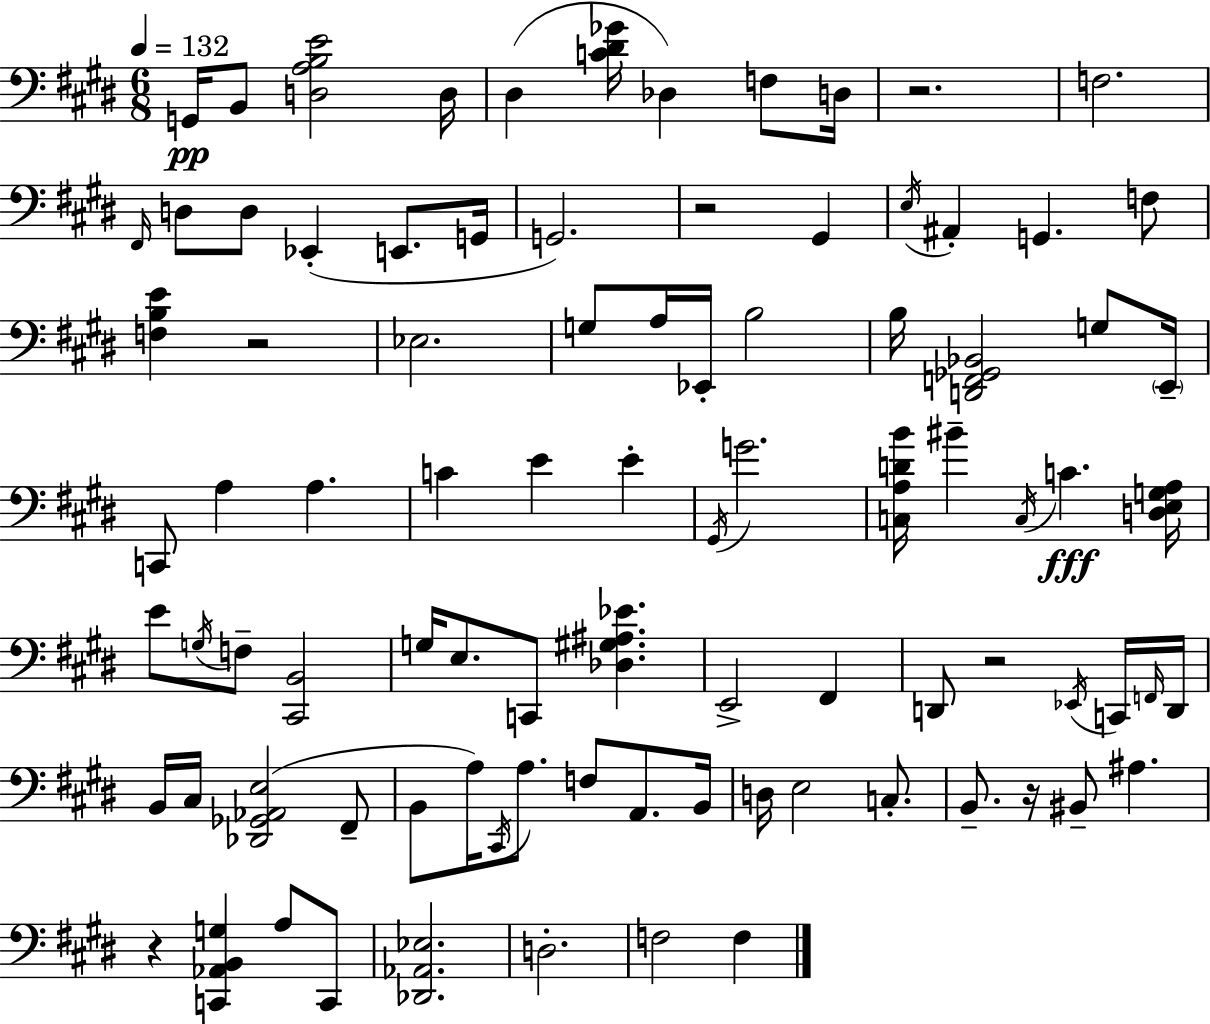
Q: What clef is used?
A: bass